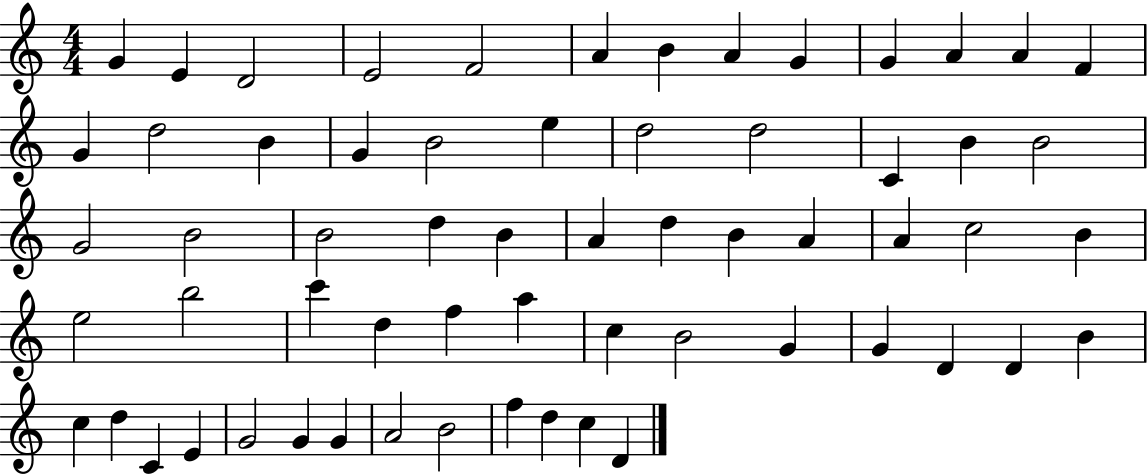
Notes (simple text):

G4/q E4/q D4/h E4/h F4/h A4/q B4/q A4/q G4/q G4/q A4/q A4/q F4/q G4/q D5/h B4/q G4/q B4/h E5/q D5/h D5/h C4/q B4/q B4/h G4/h B4/h B4/h D5/q B4/q A4/q D5/q B4/q A4/q A4/q C5/h B4/q E5/h B5/h C6/q D5/q F5/q A5/q C5/q B4/h G4/q G4/q D4/q D4/q B4/q C5/q D5/q C4/q E4/q G4/h G4/q G4/q A4/h B4/h F5/q D5/q C5/q D4/q